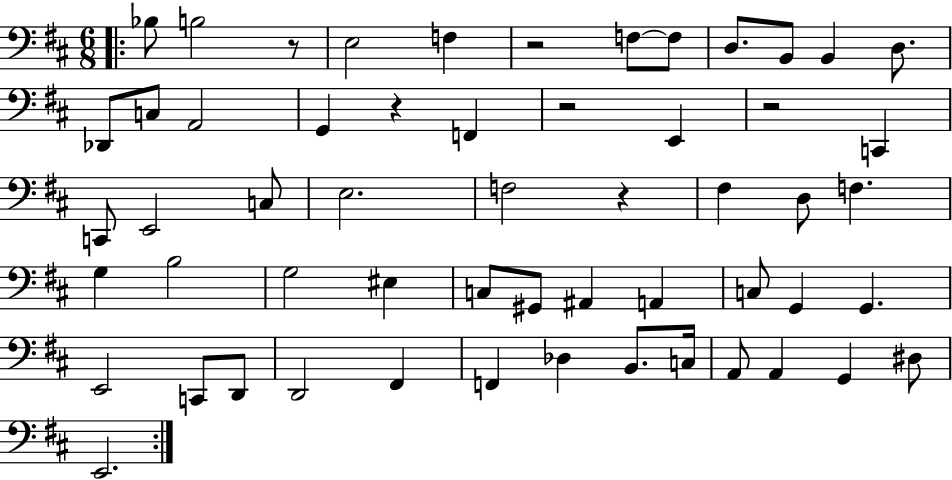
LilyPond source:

{
  \clef bass
  \numericTimeSignature
  \time 6/8
  \key d \major
  \repeat volta 2 { \bar ".|:" bes8 b2 r8 | e2 f4 | r2 f8~ f8 | d8. b,8 b,4 d8. | \break des,8 c8 a,2 | g,4 r4 f,4 | r2 e,4 | r2 c,4 | \break c,8 e,2 c8 | e2. | f2 r4 | fis4 d8 f4. | \break g4 b2 | g2 eis4 | c8 gis,8 ais,4 a,4 | c8 g,4 g,4. | \break e,2 c,8 d,8 | d,2 fis,4 | f,4 des4 b,8. c16 | a,8 a,4 g,4 dis8 | \break e,2. | }
}